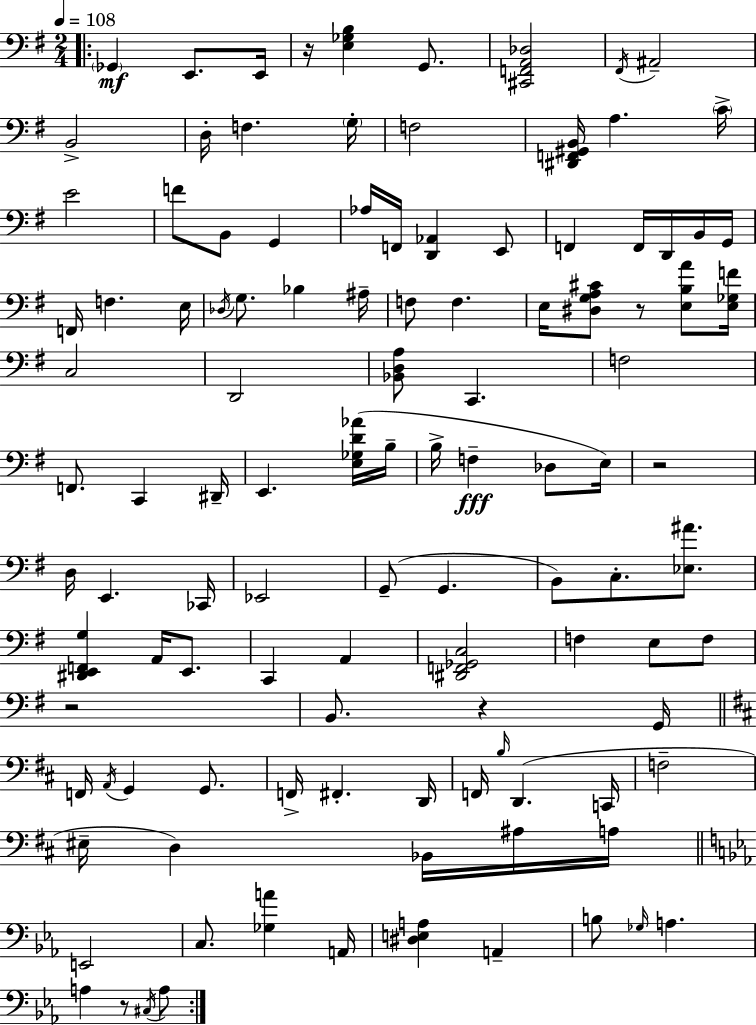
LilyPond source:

{
  \clef bass
  \numericTimeSignature
  \time 2/4
  \key e \minor
  \tempo 4 = 108
  \repeat volta 2 { \bar ".|:" \parenthesize ges,4\mf e,8. e,16 | r16 <e ges b>4 g,8. | <cis, f, a, des>2 | \acciaccatura { fis,16 } ais,2-- | \break b,2-> | d16-. f4. \parenthesize g16-. | f2 | <dis, f, gis, b,>16 a4. \parenthesize c'16-> | \break e'2 | f'8 b,8 g,4 | aes16 f,16 <d, aes,>4 e,8 | f,4 f,16 d,16 b,16 g,16 | \break f,16 f4. e16 | \acciaccatura { des16 } g8. bes4 ais16-- | f8 f4. | e16 <dis g a cis'>8 r8 <e b a'>8 <e ges f'>16 | \break c2 | d,2 | <bes, d a>8 c,4. | f2 | \break f,8. c,4 dis,16-- | e,4. <e ges d' aes'>16( b16-- | b16-> f4--\fff des8 e16) | r2 | \break d16 e,4. ces,16 | ees,2 | g,8--( g,4. | b,8) c8.-. <ees ais'>8. | \break <dis, e, f, g>4 a,16 e,8. | c,4 a,4 | <dis, f, ges, c>2 | f4 e8 f8 | \break r2 | b,8. r4 g,16 | \bar "||" \break \key d \major f,16 \acciaccatura { a,16 } g,4 g,8. | f,16-> fis,4.-. d,16 | f,16 \grace { b16 } d,4.( c,16 | f2-- | \break eis16-- d4) bes,16 ais16 a16 | \bar "||" \break \key ees \major e,2 | c8. <ges a'>4 a,16 | <dis e a>4 a,4-- | b8 \grace { ges16 } a4. | \break a4 r8 \acciaccatura { cis16 } a8 | }
}